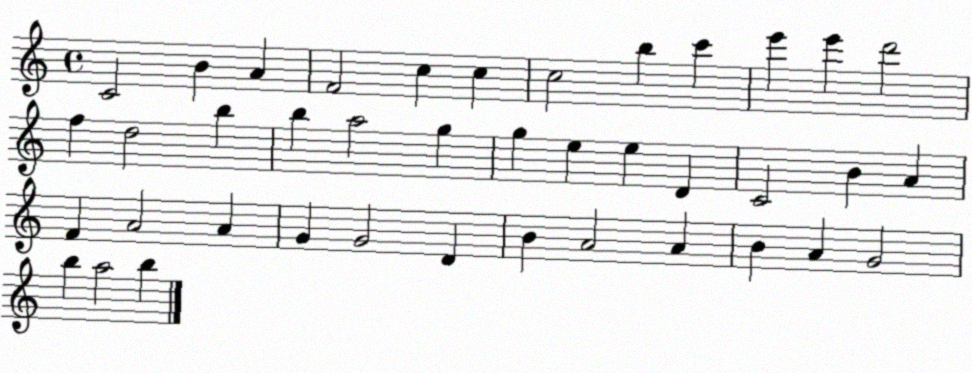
X:1
T:
M:C
L:1/8
K:C
C4 B2 A2 | F4 c2 c2 | c4 b2 c'2 | e'2 e'2 d'4 |
f2 d4 b2 | b2 a4 g2 | g2 e2 e2 D2 | C4 B2 A2 |
F2 A4 A2 | G2 G4 D2 | B2 A4 A2 | B2 A2 G4 |
b2 a4 b2 |]